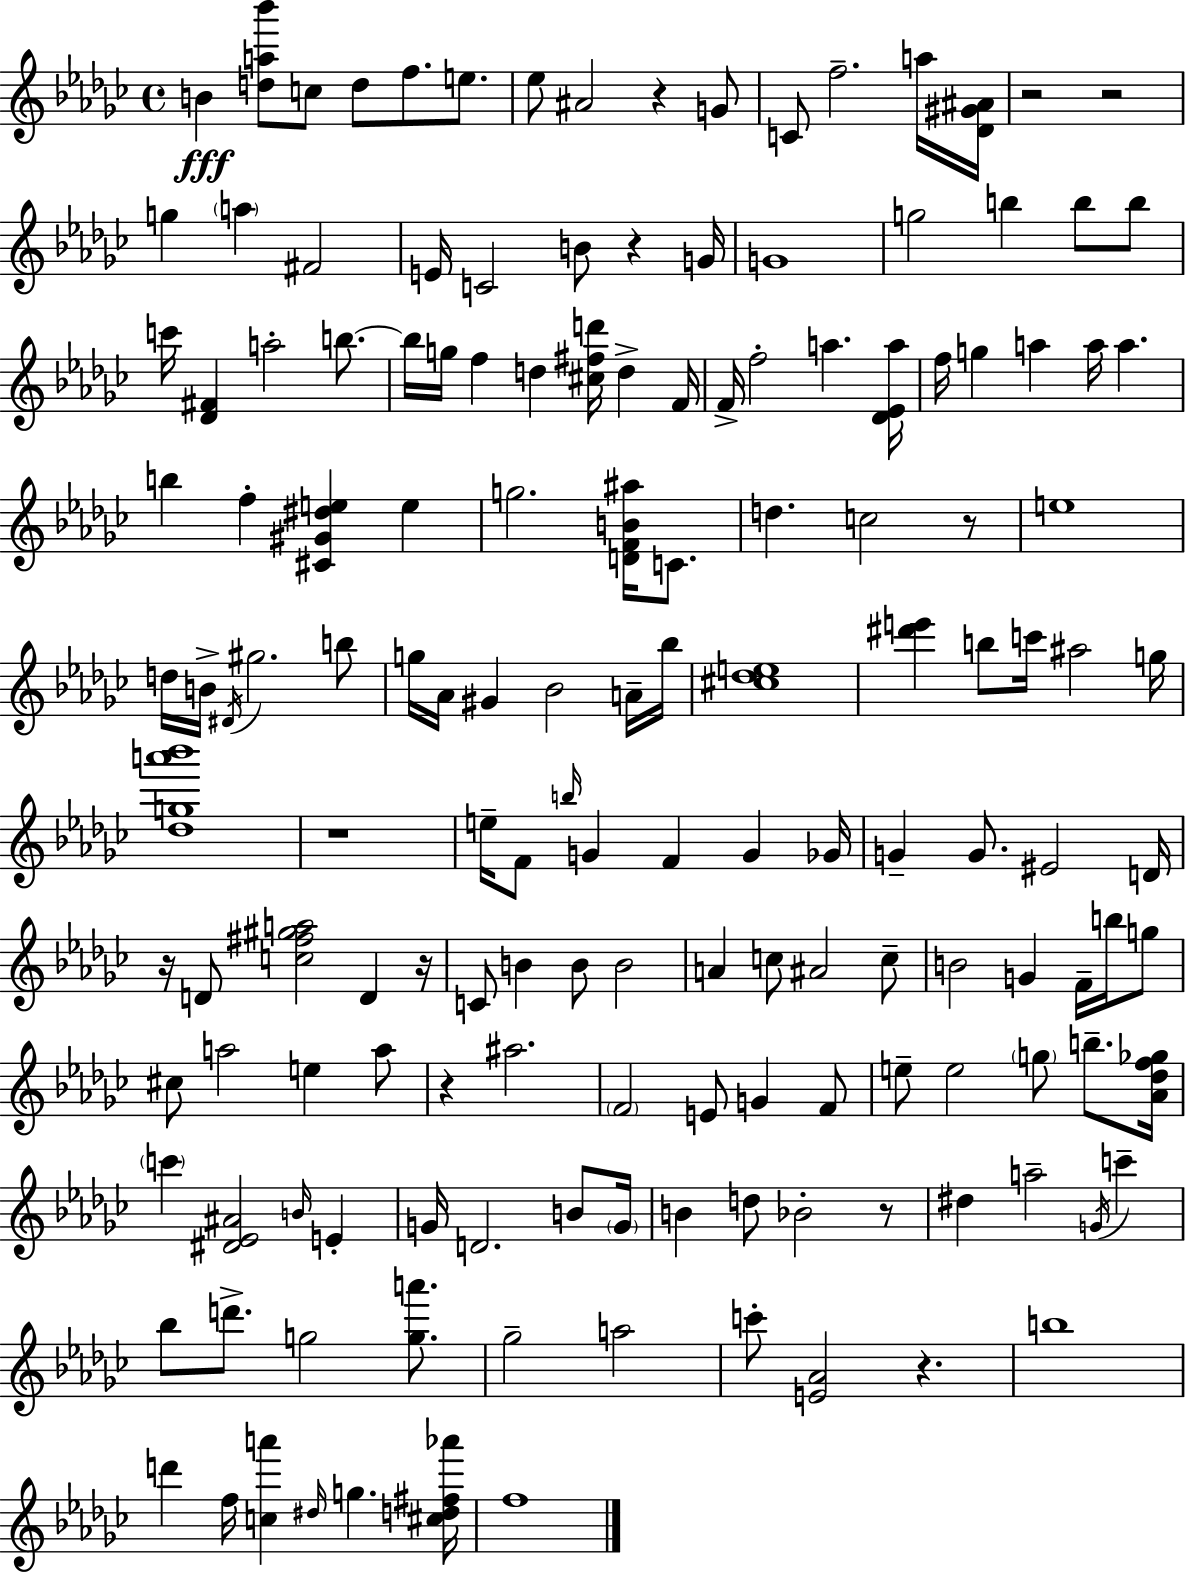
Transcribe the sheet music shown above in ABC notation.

X:1
T:
M:C
L:1/8
K:Ebm
!fff!=B2 [=d=a_b'] =c =d f3/2 =e3/2 | e ^A4 z2 =G | =C !tenuto!f6 =a/2 [D^G^A]/2 | z4 z4 |
=g2 =a2 ^F4 | =E/2 =C4 =B z2 =G/2 | =G8 | =g4 =b2 =b =b |
=c'/2 [D^F]2 .=a4 =b3/2- | =b/2 =g/2 f2 =d2 [^c^f=d']/2 !accent!=d2 =F/2 | !accent!F/2 .f4 =a3 [DE=a]/2 | f/2 =g2 =a2 =a/2 =a3 |
=b2 .f2 [^C^G^d=e]2 =e2 | =g6 [=DF=B^a]/2 =C3/2 | =d3 =c4 z | =e8 |
=d/2 !accent!=B/2 {/^D/2} ^g6 =b | =g/2 A/2 ^G2 B4 !tenuto!=A/2 b/2 | [^cd=e]8 | [^d'=e']2 =b =c'/2 ^a4 =g/2 |
[d=g=a'b']8 | z8 | !tenuto!=e/2 F {=b/2} =G2 F2 =G2 _G/2 | !tenuto!=G2 =G3/2 ^E4 =D/2 |
z/2 =D [=c^f^g=a]4 =D2 z/2 | =C =B2 =B =B4 | =A2 =c ^A4 !tenuto!=c | =B4 =G2 !tenuto!F/2 =b/2 =g |
^c =a4 =e2 =a | z2 ^a6 | F4 =E =G2 F | !tenuto!=e =e4 =g !tenuto!=b3/2 [Adf_g]/2 |
=c'2 [^DE^A]4 {=B/2} .=E2 | =G/2 =D6 =B =G/2 | =B2 =d ._B4 z | ^d2 !tenuto!=a4 {/=G/2} !tenuto!=c'2 |
b !accent!=d'3/2 =g4 [=g=a']3/2 | !tenuto!g4 =a4 | .=c' [=EA]4 z3 | =b8 |
=d'2 f/2 [=c=a']2 {^d/2} =g3 [^c=d^f_a']/2 | f8 |]